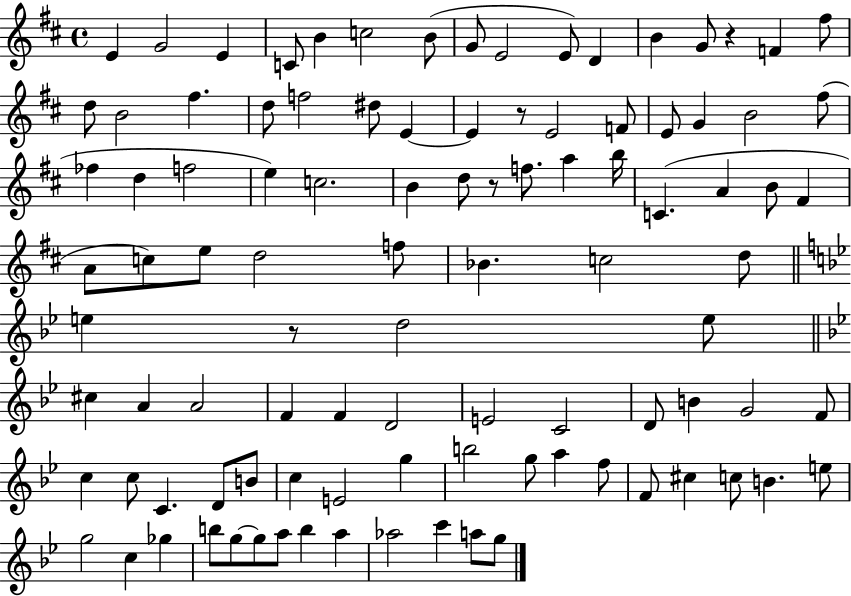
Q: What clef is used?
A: treble